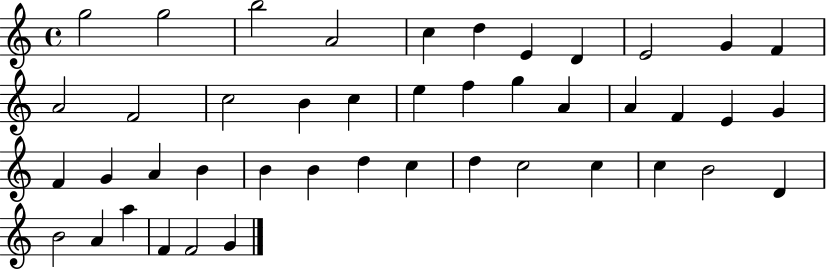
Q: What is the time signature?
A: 4/4